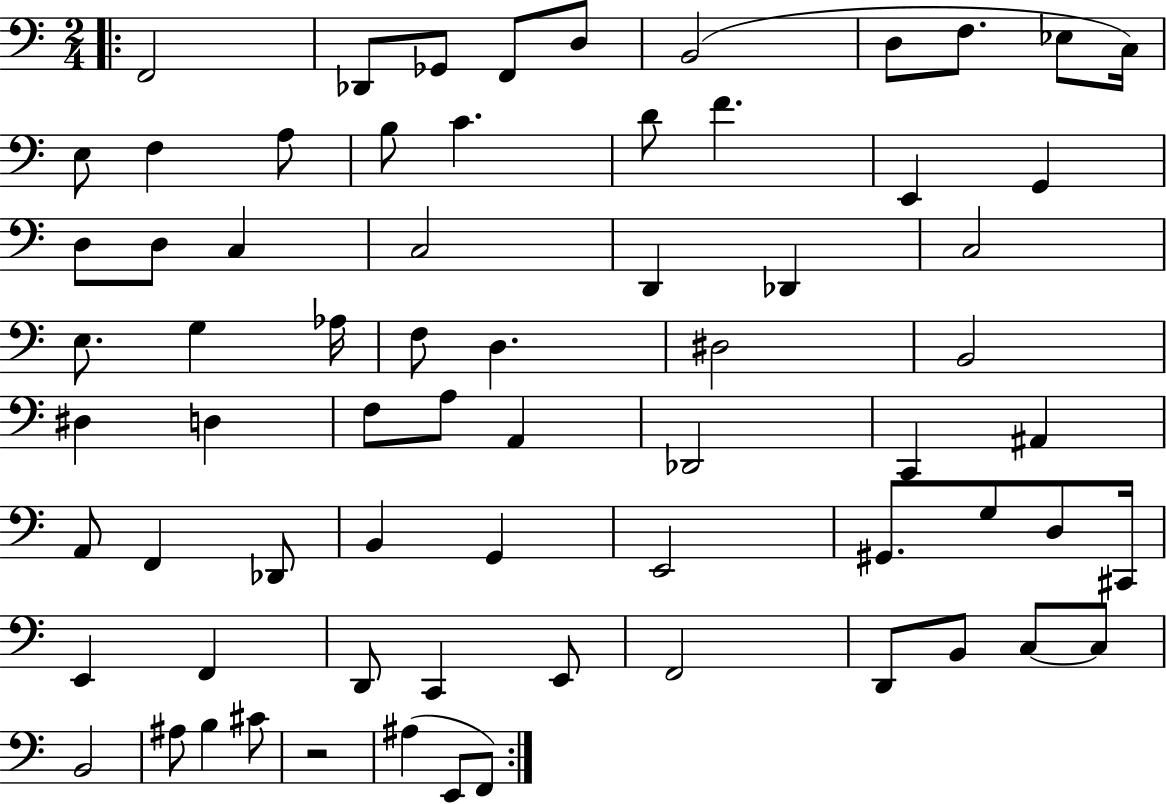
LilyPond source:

{
  \clef bass
  \numericTimeSignature
  \time 2/4
  \key c \major
  \repeat volta 2 { \bar ".|:" f,2 | des,8 ges,8 f,8 d8 | b,2( | d8 f8. ees8 c16) | \break e8 f4 a8 | b8 c'4. | d'8 f'4. | e,4 g,4 | \break d8 d8 c4 | c2 | d,4 des,4 | c2 | \break e8. g4 aes16 | f8 d4. | dis2 | b,2 | \break dis4 d4 | f8 a8 a,4 | des,2 | c,4 ais,4 | \break a,8 f,4 des,8 | b,4 g,4 | e,2 | gis,8. g8 d8 cis,16 | \break e,4 f,4 | d,8 c,4 e,8 | f,2 | d,8 b,8 c8~ c8 | \break b,2 | ais8 b4 cis'8 | r2 | ais4( e,8 f,8) | \break }
}